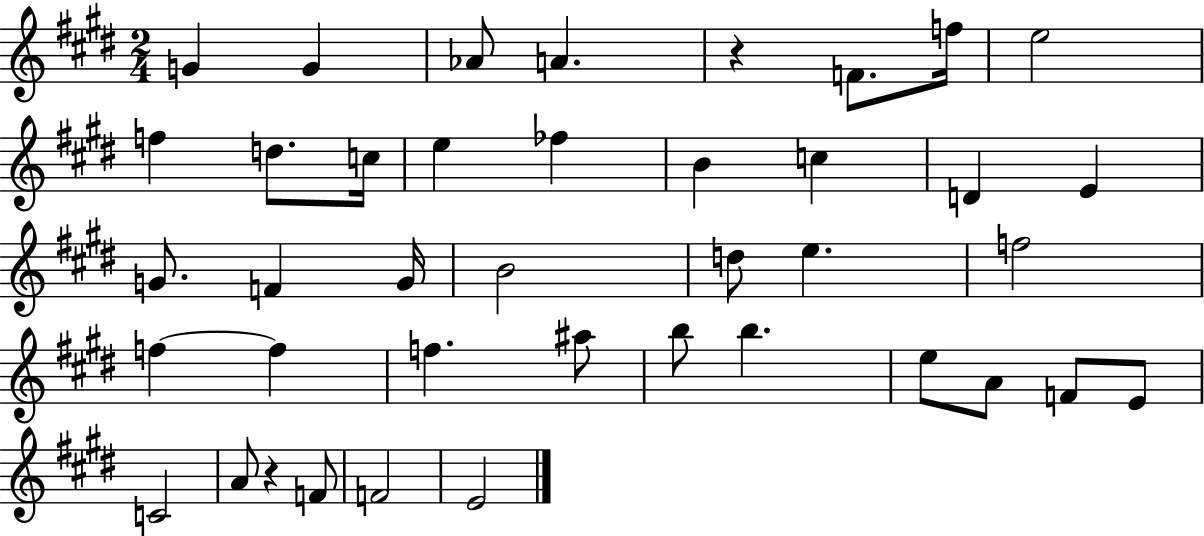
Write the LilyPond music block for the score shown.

{
  \clef treble
  \numericTimeSignature
  \time 2/4
  \key e \major
  g'4 g'4 | aes'8 a'4. | r4 f'8. f''16 | e''2 | \break f''4 d''8. c''16 | e''4 fes''4 | b'4 c''4 | d'4 e'4 | \break g'8. f'4 g'16 | b'2 | d''8 e''4. | f''2 | \break f''4~ f''4 | f''4. ais''8 | b''8 b''4. | e''8 a'8 f'8 e'8 | \break c'2 | a'8 r4 f'8 | f'2 | e'2 | \break \bar "|."
}